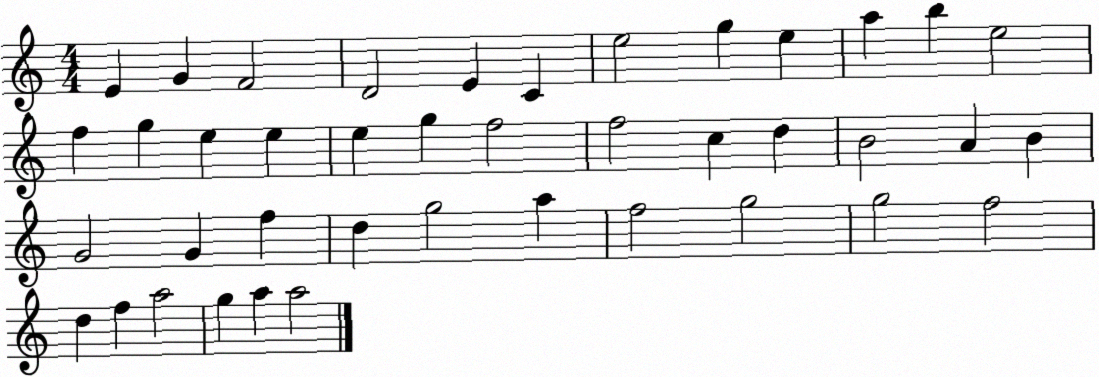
X:1
T:
M:4/4
L:1/8
K:C
E2 G2 F4 | D4 E2 C2 | e4 g2 e2 | a2 b2 e4 |
f2 g2 e2 e2 | e2 g2 f4 | f4 c2 d2 | B4 A2 B2 |
G4 G2 f2 | d2 g4 a2 | f4 g4 | g4 f4 |
d2 f2 a4 | g2 a2 a4 |]